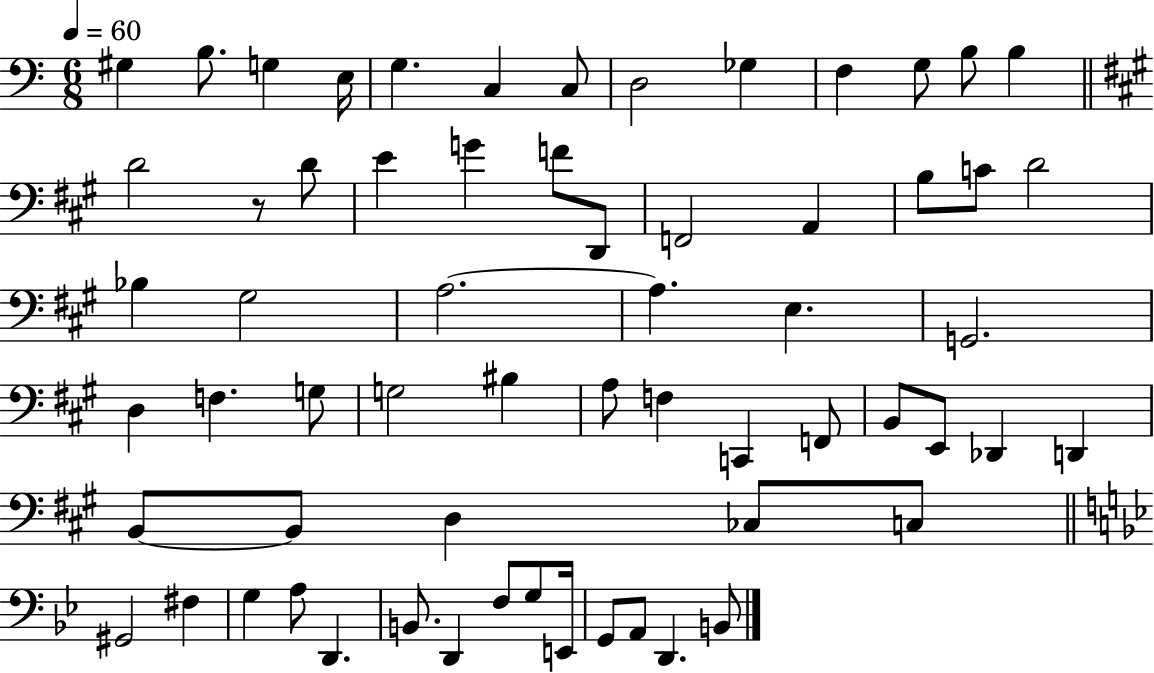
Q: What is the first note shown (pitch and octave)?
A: G#3